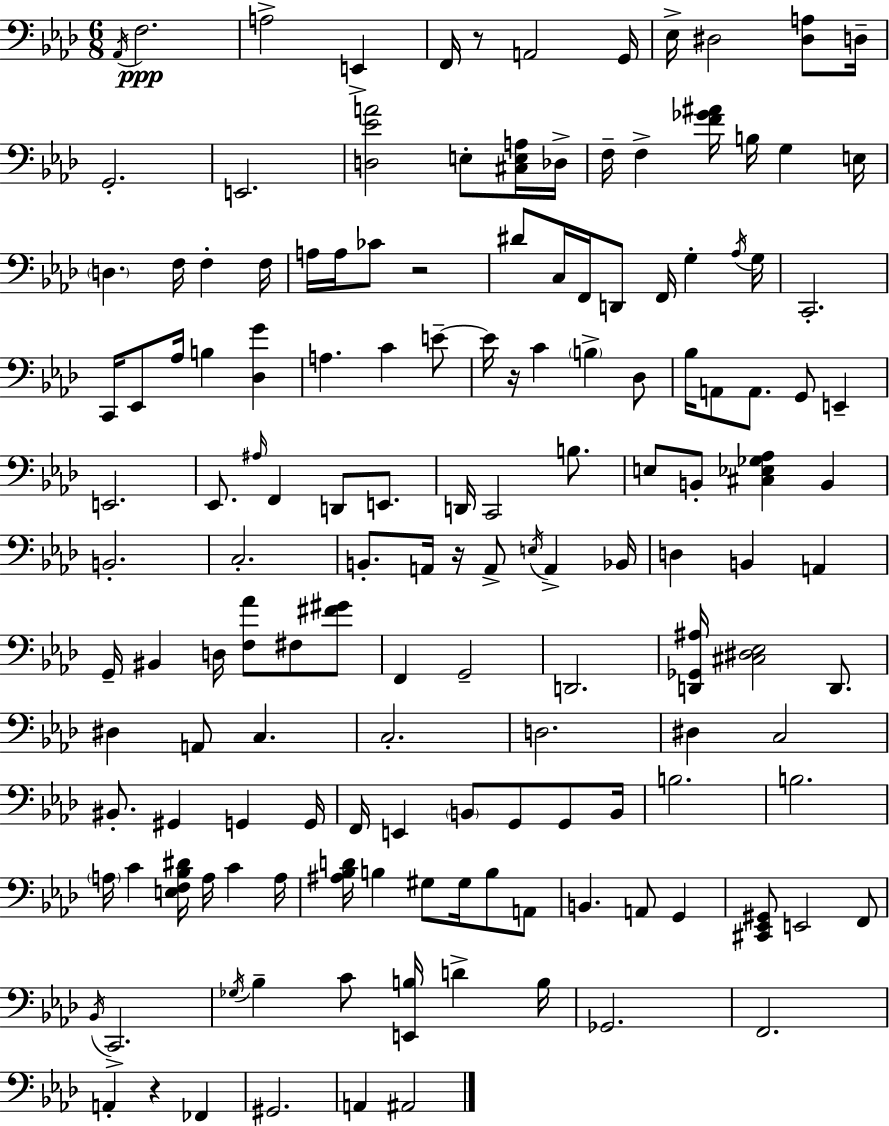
{Ab2/s} F3/h. A3/h E2/q F2/s R/e A2/h G2/s Eb3/s D#3/h [D#3,A3]/e D3/s G2/h. E2/h. [D3,Eb4,A4]/h E3/e [C#3,E3,A3]/s Db3/s F3/s F3/q [F4,Gb4,A#4]/s B3/s G3/q E3/s D3/q. F3/s F3/q F3/s A3/s A3/s Cb4/e R/h D#4/e C3/s F2/s D2/e F2/s G3/q {Ab3/s} G3/s C2/h. C2/s Eb2/e Ab3/s B3/q [Db3,G4]/q A3/q. C4/q E4/e E4/s R/s C4/q B3/q Db3/e Bb3/s A2/e A2/e. G2/e E2/q E2/h. Eb2/e. {A#3/s} F2/q D2/e E2/e. D2/s C2/h B3/e. E3/e B2/e [C#3,Eb3,Gb3,Ab3]/q B2/q B2/h. C3/h. B2/e. A2/s R/s A2/e {E3/s} A2/q Bb2/s D3/q B2/q A2/q G2/s B#2/q D3/s [F3,Ab4]/e F#3/e [F#4,G#4]/e F2/q G2/h D2/h. [D2,Gb2,A#3]/s [C#3,D#3,Eb3]/h D2/e. D#3/q A2/e C3/q. C3/h. D3/h. D#3/q C3/h B#2/e. G#2/q G2/q G2/s F2/s E2/q B2/e G2/e G2/e B2/s B3/h. B3/h. A3/s C4/q [E3,F3,Bb3,D#4]/s A3/s C4/q A3/s [A#3,Bb3,D4]/s B3/q G#3/e G#3/s B3/e A2/e B2/q. A2/e G2/q [C#2,Eb2,G#2]/e E2/h F2/e {Bb2/s} C2/h. {Gb3/s} Bb3/q C4/e [E2,B3]/s D4/q B3/s Gb2/h. F2/h. A2/q R/q Fb2/q G#2/h. A2/q A#2/h